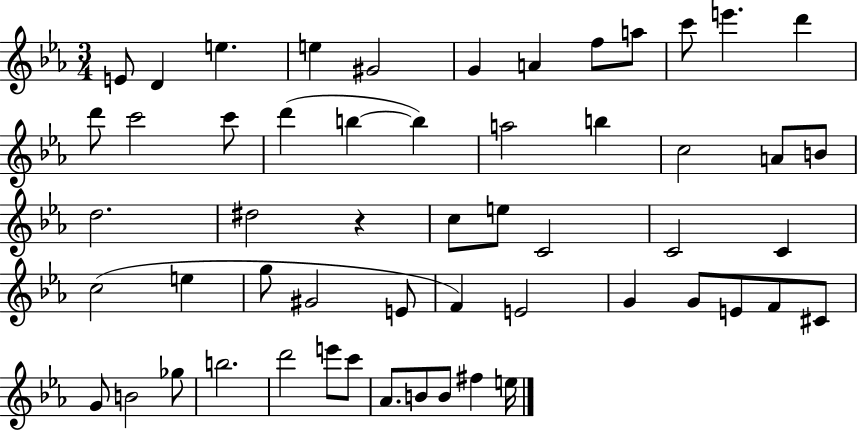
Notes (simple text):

E4/e D4/q E5/q. E5/q G#4/h G4/q A4/q F5/e A5/e C6/e E6/q. D6/q D6/e C6/h C6/e D6/q B5/q B5/q A5/h B5/q C5/h A4/e B4/e D5/h. D#5/h R/q C5/e E5/e C4/h C4/h C4/q C5/h E5/q G5/e G#4/h E4/e F4/q E4/h G4/q G4/e E4/e F4/e C#4/e G4/e B4/h Gb5/e B5/h. D6/h E6/e C6/e Ab4/e. B4/e B4/e F#5/q E5/s